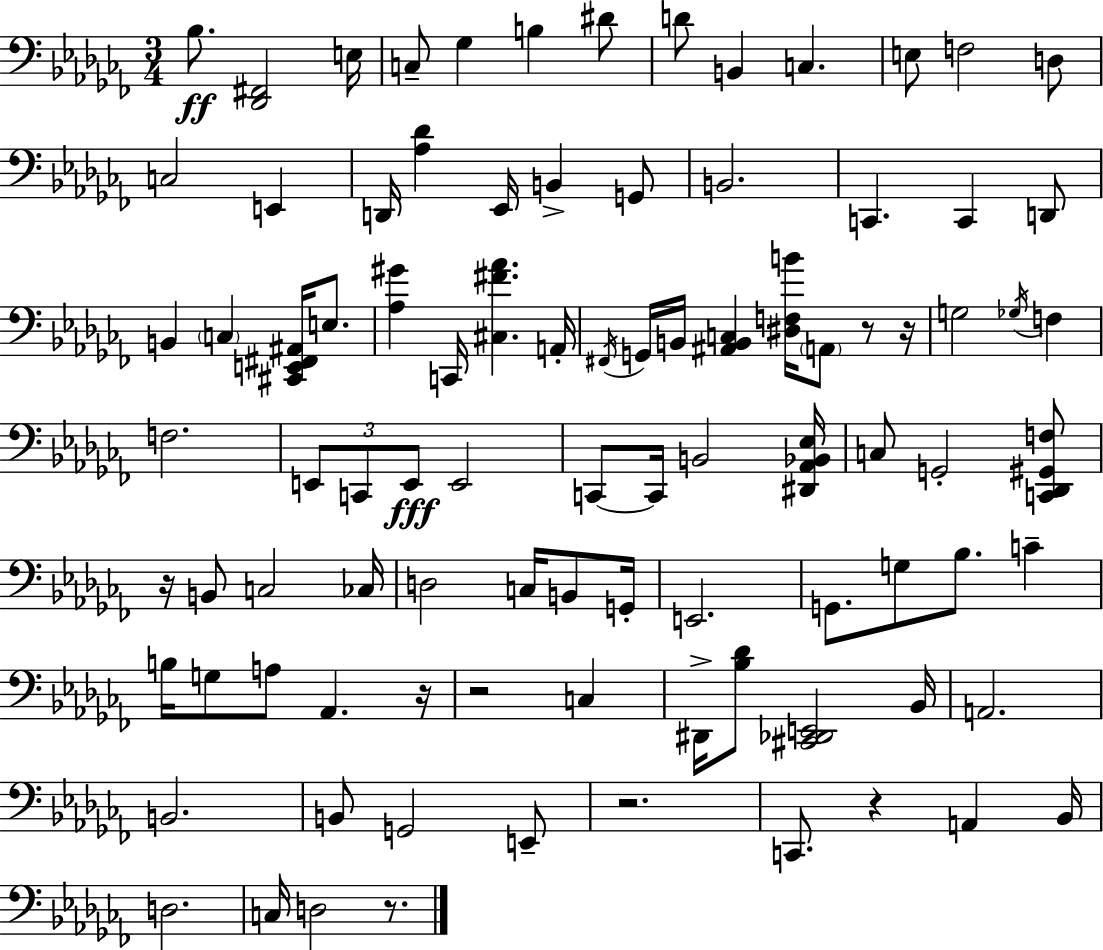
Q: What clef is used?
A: bass